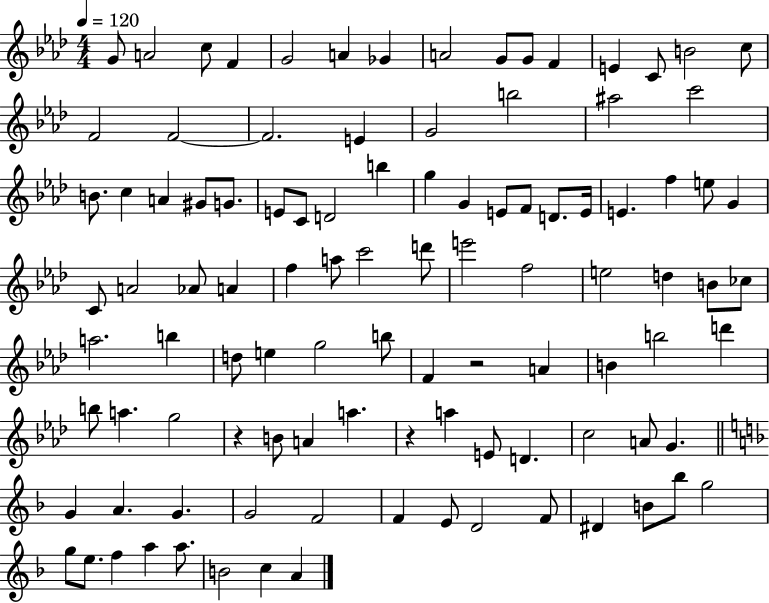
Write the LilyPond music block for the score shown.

{
  \clef treble
  \numericTimeSignature
  \time 4/4
  \key aes \major
  \tempo 4 = 120
  g'8 a'2 c''8 f'4 | g'2 a'4 ges'4 | a'2 g'8 g'8 f'4 | e'4 c'8 b'2 c''8 | \break f'2 f'2~ | f'2. e'4 | g'2 b''2 | ais''2 c'''2 | \break b'8. c''4 a'4 gis'8 g'8. | e'8 c'8 d'2 b''4 | g''4 g'4 e'8 f'8 d'8. e'16 | e'4. f''4 e''8 g'4 | \break c'8 a'2 aes'8 a'4 | f''4 a''8 c'''2 d'''8 | e'''2 f''2 | e''2 d''4 b'8 ces''8 | \break a''2. b''4 | d''8 e''4 g''2 b''8 | f'4 r2 a'4 | b'4 b''2 d'''4 | \break b''8 a''4. g''2 | r4 b'8 a'4 a''4. | r4 a''4 e'8 d'4. | c''2 a'8 g'4. | \break \bar "||" \break \key f \major g'4 a'4. g'4. | g'2 f'2 | f'4 e'8 d'2 f'8 | dis'4 b'8 bes''8 g''2 | \break g''8 e''8. f''4 a''4 a''8. | b'2 c''4 a'4 | \bar "|."
}